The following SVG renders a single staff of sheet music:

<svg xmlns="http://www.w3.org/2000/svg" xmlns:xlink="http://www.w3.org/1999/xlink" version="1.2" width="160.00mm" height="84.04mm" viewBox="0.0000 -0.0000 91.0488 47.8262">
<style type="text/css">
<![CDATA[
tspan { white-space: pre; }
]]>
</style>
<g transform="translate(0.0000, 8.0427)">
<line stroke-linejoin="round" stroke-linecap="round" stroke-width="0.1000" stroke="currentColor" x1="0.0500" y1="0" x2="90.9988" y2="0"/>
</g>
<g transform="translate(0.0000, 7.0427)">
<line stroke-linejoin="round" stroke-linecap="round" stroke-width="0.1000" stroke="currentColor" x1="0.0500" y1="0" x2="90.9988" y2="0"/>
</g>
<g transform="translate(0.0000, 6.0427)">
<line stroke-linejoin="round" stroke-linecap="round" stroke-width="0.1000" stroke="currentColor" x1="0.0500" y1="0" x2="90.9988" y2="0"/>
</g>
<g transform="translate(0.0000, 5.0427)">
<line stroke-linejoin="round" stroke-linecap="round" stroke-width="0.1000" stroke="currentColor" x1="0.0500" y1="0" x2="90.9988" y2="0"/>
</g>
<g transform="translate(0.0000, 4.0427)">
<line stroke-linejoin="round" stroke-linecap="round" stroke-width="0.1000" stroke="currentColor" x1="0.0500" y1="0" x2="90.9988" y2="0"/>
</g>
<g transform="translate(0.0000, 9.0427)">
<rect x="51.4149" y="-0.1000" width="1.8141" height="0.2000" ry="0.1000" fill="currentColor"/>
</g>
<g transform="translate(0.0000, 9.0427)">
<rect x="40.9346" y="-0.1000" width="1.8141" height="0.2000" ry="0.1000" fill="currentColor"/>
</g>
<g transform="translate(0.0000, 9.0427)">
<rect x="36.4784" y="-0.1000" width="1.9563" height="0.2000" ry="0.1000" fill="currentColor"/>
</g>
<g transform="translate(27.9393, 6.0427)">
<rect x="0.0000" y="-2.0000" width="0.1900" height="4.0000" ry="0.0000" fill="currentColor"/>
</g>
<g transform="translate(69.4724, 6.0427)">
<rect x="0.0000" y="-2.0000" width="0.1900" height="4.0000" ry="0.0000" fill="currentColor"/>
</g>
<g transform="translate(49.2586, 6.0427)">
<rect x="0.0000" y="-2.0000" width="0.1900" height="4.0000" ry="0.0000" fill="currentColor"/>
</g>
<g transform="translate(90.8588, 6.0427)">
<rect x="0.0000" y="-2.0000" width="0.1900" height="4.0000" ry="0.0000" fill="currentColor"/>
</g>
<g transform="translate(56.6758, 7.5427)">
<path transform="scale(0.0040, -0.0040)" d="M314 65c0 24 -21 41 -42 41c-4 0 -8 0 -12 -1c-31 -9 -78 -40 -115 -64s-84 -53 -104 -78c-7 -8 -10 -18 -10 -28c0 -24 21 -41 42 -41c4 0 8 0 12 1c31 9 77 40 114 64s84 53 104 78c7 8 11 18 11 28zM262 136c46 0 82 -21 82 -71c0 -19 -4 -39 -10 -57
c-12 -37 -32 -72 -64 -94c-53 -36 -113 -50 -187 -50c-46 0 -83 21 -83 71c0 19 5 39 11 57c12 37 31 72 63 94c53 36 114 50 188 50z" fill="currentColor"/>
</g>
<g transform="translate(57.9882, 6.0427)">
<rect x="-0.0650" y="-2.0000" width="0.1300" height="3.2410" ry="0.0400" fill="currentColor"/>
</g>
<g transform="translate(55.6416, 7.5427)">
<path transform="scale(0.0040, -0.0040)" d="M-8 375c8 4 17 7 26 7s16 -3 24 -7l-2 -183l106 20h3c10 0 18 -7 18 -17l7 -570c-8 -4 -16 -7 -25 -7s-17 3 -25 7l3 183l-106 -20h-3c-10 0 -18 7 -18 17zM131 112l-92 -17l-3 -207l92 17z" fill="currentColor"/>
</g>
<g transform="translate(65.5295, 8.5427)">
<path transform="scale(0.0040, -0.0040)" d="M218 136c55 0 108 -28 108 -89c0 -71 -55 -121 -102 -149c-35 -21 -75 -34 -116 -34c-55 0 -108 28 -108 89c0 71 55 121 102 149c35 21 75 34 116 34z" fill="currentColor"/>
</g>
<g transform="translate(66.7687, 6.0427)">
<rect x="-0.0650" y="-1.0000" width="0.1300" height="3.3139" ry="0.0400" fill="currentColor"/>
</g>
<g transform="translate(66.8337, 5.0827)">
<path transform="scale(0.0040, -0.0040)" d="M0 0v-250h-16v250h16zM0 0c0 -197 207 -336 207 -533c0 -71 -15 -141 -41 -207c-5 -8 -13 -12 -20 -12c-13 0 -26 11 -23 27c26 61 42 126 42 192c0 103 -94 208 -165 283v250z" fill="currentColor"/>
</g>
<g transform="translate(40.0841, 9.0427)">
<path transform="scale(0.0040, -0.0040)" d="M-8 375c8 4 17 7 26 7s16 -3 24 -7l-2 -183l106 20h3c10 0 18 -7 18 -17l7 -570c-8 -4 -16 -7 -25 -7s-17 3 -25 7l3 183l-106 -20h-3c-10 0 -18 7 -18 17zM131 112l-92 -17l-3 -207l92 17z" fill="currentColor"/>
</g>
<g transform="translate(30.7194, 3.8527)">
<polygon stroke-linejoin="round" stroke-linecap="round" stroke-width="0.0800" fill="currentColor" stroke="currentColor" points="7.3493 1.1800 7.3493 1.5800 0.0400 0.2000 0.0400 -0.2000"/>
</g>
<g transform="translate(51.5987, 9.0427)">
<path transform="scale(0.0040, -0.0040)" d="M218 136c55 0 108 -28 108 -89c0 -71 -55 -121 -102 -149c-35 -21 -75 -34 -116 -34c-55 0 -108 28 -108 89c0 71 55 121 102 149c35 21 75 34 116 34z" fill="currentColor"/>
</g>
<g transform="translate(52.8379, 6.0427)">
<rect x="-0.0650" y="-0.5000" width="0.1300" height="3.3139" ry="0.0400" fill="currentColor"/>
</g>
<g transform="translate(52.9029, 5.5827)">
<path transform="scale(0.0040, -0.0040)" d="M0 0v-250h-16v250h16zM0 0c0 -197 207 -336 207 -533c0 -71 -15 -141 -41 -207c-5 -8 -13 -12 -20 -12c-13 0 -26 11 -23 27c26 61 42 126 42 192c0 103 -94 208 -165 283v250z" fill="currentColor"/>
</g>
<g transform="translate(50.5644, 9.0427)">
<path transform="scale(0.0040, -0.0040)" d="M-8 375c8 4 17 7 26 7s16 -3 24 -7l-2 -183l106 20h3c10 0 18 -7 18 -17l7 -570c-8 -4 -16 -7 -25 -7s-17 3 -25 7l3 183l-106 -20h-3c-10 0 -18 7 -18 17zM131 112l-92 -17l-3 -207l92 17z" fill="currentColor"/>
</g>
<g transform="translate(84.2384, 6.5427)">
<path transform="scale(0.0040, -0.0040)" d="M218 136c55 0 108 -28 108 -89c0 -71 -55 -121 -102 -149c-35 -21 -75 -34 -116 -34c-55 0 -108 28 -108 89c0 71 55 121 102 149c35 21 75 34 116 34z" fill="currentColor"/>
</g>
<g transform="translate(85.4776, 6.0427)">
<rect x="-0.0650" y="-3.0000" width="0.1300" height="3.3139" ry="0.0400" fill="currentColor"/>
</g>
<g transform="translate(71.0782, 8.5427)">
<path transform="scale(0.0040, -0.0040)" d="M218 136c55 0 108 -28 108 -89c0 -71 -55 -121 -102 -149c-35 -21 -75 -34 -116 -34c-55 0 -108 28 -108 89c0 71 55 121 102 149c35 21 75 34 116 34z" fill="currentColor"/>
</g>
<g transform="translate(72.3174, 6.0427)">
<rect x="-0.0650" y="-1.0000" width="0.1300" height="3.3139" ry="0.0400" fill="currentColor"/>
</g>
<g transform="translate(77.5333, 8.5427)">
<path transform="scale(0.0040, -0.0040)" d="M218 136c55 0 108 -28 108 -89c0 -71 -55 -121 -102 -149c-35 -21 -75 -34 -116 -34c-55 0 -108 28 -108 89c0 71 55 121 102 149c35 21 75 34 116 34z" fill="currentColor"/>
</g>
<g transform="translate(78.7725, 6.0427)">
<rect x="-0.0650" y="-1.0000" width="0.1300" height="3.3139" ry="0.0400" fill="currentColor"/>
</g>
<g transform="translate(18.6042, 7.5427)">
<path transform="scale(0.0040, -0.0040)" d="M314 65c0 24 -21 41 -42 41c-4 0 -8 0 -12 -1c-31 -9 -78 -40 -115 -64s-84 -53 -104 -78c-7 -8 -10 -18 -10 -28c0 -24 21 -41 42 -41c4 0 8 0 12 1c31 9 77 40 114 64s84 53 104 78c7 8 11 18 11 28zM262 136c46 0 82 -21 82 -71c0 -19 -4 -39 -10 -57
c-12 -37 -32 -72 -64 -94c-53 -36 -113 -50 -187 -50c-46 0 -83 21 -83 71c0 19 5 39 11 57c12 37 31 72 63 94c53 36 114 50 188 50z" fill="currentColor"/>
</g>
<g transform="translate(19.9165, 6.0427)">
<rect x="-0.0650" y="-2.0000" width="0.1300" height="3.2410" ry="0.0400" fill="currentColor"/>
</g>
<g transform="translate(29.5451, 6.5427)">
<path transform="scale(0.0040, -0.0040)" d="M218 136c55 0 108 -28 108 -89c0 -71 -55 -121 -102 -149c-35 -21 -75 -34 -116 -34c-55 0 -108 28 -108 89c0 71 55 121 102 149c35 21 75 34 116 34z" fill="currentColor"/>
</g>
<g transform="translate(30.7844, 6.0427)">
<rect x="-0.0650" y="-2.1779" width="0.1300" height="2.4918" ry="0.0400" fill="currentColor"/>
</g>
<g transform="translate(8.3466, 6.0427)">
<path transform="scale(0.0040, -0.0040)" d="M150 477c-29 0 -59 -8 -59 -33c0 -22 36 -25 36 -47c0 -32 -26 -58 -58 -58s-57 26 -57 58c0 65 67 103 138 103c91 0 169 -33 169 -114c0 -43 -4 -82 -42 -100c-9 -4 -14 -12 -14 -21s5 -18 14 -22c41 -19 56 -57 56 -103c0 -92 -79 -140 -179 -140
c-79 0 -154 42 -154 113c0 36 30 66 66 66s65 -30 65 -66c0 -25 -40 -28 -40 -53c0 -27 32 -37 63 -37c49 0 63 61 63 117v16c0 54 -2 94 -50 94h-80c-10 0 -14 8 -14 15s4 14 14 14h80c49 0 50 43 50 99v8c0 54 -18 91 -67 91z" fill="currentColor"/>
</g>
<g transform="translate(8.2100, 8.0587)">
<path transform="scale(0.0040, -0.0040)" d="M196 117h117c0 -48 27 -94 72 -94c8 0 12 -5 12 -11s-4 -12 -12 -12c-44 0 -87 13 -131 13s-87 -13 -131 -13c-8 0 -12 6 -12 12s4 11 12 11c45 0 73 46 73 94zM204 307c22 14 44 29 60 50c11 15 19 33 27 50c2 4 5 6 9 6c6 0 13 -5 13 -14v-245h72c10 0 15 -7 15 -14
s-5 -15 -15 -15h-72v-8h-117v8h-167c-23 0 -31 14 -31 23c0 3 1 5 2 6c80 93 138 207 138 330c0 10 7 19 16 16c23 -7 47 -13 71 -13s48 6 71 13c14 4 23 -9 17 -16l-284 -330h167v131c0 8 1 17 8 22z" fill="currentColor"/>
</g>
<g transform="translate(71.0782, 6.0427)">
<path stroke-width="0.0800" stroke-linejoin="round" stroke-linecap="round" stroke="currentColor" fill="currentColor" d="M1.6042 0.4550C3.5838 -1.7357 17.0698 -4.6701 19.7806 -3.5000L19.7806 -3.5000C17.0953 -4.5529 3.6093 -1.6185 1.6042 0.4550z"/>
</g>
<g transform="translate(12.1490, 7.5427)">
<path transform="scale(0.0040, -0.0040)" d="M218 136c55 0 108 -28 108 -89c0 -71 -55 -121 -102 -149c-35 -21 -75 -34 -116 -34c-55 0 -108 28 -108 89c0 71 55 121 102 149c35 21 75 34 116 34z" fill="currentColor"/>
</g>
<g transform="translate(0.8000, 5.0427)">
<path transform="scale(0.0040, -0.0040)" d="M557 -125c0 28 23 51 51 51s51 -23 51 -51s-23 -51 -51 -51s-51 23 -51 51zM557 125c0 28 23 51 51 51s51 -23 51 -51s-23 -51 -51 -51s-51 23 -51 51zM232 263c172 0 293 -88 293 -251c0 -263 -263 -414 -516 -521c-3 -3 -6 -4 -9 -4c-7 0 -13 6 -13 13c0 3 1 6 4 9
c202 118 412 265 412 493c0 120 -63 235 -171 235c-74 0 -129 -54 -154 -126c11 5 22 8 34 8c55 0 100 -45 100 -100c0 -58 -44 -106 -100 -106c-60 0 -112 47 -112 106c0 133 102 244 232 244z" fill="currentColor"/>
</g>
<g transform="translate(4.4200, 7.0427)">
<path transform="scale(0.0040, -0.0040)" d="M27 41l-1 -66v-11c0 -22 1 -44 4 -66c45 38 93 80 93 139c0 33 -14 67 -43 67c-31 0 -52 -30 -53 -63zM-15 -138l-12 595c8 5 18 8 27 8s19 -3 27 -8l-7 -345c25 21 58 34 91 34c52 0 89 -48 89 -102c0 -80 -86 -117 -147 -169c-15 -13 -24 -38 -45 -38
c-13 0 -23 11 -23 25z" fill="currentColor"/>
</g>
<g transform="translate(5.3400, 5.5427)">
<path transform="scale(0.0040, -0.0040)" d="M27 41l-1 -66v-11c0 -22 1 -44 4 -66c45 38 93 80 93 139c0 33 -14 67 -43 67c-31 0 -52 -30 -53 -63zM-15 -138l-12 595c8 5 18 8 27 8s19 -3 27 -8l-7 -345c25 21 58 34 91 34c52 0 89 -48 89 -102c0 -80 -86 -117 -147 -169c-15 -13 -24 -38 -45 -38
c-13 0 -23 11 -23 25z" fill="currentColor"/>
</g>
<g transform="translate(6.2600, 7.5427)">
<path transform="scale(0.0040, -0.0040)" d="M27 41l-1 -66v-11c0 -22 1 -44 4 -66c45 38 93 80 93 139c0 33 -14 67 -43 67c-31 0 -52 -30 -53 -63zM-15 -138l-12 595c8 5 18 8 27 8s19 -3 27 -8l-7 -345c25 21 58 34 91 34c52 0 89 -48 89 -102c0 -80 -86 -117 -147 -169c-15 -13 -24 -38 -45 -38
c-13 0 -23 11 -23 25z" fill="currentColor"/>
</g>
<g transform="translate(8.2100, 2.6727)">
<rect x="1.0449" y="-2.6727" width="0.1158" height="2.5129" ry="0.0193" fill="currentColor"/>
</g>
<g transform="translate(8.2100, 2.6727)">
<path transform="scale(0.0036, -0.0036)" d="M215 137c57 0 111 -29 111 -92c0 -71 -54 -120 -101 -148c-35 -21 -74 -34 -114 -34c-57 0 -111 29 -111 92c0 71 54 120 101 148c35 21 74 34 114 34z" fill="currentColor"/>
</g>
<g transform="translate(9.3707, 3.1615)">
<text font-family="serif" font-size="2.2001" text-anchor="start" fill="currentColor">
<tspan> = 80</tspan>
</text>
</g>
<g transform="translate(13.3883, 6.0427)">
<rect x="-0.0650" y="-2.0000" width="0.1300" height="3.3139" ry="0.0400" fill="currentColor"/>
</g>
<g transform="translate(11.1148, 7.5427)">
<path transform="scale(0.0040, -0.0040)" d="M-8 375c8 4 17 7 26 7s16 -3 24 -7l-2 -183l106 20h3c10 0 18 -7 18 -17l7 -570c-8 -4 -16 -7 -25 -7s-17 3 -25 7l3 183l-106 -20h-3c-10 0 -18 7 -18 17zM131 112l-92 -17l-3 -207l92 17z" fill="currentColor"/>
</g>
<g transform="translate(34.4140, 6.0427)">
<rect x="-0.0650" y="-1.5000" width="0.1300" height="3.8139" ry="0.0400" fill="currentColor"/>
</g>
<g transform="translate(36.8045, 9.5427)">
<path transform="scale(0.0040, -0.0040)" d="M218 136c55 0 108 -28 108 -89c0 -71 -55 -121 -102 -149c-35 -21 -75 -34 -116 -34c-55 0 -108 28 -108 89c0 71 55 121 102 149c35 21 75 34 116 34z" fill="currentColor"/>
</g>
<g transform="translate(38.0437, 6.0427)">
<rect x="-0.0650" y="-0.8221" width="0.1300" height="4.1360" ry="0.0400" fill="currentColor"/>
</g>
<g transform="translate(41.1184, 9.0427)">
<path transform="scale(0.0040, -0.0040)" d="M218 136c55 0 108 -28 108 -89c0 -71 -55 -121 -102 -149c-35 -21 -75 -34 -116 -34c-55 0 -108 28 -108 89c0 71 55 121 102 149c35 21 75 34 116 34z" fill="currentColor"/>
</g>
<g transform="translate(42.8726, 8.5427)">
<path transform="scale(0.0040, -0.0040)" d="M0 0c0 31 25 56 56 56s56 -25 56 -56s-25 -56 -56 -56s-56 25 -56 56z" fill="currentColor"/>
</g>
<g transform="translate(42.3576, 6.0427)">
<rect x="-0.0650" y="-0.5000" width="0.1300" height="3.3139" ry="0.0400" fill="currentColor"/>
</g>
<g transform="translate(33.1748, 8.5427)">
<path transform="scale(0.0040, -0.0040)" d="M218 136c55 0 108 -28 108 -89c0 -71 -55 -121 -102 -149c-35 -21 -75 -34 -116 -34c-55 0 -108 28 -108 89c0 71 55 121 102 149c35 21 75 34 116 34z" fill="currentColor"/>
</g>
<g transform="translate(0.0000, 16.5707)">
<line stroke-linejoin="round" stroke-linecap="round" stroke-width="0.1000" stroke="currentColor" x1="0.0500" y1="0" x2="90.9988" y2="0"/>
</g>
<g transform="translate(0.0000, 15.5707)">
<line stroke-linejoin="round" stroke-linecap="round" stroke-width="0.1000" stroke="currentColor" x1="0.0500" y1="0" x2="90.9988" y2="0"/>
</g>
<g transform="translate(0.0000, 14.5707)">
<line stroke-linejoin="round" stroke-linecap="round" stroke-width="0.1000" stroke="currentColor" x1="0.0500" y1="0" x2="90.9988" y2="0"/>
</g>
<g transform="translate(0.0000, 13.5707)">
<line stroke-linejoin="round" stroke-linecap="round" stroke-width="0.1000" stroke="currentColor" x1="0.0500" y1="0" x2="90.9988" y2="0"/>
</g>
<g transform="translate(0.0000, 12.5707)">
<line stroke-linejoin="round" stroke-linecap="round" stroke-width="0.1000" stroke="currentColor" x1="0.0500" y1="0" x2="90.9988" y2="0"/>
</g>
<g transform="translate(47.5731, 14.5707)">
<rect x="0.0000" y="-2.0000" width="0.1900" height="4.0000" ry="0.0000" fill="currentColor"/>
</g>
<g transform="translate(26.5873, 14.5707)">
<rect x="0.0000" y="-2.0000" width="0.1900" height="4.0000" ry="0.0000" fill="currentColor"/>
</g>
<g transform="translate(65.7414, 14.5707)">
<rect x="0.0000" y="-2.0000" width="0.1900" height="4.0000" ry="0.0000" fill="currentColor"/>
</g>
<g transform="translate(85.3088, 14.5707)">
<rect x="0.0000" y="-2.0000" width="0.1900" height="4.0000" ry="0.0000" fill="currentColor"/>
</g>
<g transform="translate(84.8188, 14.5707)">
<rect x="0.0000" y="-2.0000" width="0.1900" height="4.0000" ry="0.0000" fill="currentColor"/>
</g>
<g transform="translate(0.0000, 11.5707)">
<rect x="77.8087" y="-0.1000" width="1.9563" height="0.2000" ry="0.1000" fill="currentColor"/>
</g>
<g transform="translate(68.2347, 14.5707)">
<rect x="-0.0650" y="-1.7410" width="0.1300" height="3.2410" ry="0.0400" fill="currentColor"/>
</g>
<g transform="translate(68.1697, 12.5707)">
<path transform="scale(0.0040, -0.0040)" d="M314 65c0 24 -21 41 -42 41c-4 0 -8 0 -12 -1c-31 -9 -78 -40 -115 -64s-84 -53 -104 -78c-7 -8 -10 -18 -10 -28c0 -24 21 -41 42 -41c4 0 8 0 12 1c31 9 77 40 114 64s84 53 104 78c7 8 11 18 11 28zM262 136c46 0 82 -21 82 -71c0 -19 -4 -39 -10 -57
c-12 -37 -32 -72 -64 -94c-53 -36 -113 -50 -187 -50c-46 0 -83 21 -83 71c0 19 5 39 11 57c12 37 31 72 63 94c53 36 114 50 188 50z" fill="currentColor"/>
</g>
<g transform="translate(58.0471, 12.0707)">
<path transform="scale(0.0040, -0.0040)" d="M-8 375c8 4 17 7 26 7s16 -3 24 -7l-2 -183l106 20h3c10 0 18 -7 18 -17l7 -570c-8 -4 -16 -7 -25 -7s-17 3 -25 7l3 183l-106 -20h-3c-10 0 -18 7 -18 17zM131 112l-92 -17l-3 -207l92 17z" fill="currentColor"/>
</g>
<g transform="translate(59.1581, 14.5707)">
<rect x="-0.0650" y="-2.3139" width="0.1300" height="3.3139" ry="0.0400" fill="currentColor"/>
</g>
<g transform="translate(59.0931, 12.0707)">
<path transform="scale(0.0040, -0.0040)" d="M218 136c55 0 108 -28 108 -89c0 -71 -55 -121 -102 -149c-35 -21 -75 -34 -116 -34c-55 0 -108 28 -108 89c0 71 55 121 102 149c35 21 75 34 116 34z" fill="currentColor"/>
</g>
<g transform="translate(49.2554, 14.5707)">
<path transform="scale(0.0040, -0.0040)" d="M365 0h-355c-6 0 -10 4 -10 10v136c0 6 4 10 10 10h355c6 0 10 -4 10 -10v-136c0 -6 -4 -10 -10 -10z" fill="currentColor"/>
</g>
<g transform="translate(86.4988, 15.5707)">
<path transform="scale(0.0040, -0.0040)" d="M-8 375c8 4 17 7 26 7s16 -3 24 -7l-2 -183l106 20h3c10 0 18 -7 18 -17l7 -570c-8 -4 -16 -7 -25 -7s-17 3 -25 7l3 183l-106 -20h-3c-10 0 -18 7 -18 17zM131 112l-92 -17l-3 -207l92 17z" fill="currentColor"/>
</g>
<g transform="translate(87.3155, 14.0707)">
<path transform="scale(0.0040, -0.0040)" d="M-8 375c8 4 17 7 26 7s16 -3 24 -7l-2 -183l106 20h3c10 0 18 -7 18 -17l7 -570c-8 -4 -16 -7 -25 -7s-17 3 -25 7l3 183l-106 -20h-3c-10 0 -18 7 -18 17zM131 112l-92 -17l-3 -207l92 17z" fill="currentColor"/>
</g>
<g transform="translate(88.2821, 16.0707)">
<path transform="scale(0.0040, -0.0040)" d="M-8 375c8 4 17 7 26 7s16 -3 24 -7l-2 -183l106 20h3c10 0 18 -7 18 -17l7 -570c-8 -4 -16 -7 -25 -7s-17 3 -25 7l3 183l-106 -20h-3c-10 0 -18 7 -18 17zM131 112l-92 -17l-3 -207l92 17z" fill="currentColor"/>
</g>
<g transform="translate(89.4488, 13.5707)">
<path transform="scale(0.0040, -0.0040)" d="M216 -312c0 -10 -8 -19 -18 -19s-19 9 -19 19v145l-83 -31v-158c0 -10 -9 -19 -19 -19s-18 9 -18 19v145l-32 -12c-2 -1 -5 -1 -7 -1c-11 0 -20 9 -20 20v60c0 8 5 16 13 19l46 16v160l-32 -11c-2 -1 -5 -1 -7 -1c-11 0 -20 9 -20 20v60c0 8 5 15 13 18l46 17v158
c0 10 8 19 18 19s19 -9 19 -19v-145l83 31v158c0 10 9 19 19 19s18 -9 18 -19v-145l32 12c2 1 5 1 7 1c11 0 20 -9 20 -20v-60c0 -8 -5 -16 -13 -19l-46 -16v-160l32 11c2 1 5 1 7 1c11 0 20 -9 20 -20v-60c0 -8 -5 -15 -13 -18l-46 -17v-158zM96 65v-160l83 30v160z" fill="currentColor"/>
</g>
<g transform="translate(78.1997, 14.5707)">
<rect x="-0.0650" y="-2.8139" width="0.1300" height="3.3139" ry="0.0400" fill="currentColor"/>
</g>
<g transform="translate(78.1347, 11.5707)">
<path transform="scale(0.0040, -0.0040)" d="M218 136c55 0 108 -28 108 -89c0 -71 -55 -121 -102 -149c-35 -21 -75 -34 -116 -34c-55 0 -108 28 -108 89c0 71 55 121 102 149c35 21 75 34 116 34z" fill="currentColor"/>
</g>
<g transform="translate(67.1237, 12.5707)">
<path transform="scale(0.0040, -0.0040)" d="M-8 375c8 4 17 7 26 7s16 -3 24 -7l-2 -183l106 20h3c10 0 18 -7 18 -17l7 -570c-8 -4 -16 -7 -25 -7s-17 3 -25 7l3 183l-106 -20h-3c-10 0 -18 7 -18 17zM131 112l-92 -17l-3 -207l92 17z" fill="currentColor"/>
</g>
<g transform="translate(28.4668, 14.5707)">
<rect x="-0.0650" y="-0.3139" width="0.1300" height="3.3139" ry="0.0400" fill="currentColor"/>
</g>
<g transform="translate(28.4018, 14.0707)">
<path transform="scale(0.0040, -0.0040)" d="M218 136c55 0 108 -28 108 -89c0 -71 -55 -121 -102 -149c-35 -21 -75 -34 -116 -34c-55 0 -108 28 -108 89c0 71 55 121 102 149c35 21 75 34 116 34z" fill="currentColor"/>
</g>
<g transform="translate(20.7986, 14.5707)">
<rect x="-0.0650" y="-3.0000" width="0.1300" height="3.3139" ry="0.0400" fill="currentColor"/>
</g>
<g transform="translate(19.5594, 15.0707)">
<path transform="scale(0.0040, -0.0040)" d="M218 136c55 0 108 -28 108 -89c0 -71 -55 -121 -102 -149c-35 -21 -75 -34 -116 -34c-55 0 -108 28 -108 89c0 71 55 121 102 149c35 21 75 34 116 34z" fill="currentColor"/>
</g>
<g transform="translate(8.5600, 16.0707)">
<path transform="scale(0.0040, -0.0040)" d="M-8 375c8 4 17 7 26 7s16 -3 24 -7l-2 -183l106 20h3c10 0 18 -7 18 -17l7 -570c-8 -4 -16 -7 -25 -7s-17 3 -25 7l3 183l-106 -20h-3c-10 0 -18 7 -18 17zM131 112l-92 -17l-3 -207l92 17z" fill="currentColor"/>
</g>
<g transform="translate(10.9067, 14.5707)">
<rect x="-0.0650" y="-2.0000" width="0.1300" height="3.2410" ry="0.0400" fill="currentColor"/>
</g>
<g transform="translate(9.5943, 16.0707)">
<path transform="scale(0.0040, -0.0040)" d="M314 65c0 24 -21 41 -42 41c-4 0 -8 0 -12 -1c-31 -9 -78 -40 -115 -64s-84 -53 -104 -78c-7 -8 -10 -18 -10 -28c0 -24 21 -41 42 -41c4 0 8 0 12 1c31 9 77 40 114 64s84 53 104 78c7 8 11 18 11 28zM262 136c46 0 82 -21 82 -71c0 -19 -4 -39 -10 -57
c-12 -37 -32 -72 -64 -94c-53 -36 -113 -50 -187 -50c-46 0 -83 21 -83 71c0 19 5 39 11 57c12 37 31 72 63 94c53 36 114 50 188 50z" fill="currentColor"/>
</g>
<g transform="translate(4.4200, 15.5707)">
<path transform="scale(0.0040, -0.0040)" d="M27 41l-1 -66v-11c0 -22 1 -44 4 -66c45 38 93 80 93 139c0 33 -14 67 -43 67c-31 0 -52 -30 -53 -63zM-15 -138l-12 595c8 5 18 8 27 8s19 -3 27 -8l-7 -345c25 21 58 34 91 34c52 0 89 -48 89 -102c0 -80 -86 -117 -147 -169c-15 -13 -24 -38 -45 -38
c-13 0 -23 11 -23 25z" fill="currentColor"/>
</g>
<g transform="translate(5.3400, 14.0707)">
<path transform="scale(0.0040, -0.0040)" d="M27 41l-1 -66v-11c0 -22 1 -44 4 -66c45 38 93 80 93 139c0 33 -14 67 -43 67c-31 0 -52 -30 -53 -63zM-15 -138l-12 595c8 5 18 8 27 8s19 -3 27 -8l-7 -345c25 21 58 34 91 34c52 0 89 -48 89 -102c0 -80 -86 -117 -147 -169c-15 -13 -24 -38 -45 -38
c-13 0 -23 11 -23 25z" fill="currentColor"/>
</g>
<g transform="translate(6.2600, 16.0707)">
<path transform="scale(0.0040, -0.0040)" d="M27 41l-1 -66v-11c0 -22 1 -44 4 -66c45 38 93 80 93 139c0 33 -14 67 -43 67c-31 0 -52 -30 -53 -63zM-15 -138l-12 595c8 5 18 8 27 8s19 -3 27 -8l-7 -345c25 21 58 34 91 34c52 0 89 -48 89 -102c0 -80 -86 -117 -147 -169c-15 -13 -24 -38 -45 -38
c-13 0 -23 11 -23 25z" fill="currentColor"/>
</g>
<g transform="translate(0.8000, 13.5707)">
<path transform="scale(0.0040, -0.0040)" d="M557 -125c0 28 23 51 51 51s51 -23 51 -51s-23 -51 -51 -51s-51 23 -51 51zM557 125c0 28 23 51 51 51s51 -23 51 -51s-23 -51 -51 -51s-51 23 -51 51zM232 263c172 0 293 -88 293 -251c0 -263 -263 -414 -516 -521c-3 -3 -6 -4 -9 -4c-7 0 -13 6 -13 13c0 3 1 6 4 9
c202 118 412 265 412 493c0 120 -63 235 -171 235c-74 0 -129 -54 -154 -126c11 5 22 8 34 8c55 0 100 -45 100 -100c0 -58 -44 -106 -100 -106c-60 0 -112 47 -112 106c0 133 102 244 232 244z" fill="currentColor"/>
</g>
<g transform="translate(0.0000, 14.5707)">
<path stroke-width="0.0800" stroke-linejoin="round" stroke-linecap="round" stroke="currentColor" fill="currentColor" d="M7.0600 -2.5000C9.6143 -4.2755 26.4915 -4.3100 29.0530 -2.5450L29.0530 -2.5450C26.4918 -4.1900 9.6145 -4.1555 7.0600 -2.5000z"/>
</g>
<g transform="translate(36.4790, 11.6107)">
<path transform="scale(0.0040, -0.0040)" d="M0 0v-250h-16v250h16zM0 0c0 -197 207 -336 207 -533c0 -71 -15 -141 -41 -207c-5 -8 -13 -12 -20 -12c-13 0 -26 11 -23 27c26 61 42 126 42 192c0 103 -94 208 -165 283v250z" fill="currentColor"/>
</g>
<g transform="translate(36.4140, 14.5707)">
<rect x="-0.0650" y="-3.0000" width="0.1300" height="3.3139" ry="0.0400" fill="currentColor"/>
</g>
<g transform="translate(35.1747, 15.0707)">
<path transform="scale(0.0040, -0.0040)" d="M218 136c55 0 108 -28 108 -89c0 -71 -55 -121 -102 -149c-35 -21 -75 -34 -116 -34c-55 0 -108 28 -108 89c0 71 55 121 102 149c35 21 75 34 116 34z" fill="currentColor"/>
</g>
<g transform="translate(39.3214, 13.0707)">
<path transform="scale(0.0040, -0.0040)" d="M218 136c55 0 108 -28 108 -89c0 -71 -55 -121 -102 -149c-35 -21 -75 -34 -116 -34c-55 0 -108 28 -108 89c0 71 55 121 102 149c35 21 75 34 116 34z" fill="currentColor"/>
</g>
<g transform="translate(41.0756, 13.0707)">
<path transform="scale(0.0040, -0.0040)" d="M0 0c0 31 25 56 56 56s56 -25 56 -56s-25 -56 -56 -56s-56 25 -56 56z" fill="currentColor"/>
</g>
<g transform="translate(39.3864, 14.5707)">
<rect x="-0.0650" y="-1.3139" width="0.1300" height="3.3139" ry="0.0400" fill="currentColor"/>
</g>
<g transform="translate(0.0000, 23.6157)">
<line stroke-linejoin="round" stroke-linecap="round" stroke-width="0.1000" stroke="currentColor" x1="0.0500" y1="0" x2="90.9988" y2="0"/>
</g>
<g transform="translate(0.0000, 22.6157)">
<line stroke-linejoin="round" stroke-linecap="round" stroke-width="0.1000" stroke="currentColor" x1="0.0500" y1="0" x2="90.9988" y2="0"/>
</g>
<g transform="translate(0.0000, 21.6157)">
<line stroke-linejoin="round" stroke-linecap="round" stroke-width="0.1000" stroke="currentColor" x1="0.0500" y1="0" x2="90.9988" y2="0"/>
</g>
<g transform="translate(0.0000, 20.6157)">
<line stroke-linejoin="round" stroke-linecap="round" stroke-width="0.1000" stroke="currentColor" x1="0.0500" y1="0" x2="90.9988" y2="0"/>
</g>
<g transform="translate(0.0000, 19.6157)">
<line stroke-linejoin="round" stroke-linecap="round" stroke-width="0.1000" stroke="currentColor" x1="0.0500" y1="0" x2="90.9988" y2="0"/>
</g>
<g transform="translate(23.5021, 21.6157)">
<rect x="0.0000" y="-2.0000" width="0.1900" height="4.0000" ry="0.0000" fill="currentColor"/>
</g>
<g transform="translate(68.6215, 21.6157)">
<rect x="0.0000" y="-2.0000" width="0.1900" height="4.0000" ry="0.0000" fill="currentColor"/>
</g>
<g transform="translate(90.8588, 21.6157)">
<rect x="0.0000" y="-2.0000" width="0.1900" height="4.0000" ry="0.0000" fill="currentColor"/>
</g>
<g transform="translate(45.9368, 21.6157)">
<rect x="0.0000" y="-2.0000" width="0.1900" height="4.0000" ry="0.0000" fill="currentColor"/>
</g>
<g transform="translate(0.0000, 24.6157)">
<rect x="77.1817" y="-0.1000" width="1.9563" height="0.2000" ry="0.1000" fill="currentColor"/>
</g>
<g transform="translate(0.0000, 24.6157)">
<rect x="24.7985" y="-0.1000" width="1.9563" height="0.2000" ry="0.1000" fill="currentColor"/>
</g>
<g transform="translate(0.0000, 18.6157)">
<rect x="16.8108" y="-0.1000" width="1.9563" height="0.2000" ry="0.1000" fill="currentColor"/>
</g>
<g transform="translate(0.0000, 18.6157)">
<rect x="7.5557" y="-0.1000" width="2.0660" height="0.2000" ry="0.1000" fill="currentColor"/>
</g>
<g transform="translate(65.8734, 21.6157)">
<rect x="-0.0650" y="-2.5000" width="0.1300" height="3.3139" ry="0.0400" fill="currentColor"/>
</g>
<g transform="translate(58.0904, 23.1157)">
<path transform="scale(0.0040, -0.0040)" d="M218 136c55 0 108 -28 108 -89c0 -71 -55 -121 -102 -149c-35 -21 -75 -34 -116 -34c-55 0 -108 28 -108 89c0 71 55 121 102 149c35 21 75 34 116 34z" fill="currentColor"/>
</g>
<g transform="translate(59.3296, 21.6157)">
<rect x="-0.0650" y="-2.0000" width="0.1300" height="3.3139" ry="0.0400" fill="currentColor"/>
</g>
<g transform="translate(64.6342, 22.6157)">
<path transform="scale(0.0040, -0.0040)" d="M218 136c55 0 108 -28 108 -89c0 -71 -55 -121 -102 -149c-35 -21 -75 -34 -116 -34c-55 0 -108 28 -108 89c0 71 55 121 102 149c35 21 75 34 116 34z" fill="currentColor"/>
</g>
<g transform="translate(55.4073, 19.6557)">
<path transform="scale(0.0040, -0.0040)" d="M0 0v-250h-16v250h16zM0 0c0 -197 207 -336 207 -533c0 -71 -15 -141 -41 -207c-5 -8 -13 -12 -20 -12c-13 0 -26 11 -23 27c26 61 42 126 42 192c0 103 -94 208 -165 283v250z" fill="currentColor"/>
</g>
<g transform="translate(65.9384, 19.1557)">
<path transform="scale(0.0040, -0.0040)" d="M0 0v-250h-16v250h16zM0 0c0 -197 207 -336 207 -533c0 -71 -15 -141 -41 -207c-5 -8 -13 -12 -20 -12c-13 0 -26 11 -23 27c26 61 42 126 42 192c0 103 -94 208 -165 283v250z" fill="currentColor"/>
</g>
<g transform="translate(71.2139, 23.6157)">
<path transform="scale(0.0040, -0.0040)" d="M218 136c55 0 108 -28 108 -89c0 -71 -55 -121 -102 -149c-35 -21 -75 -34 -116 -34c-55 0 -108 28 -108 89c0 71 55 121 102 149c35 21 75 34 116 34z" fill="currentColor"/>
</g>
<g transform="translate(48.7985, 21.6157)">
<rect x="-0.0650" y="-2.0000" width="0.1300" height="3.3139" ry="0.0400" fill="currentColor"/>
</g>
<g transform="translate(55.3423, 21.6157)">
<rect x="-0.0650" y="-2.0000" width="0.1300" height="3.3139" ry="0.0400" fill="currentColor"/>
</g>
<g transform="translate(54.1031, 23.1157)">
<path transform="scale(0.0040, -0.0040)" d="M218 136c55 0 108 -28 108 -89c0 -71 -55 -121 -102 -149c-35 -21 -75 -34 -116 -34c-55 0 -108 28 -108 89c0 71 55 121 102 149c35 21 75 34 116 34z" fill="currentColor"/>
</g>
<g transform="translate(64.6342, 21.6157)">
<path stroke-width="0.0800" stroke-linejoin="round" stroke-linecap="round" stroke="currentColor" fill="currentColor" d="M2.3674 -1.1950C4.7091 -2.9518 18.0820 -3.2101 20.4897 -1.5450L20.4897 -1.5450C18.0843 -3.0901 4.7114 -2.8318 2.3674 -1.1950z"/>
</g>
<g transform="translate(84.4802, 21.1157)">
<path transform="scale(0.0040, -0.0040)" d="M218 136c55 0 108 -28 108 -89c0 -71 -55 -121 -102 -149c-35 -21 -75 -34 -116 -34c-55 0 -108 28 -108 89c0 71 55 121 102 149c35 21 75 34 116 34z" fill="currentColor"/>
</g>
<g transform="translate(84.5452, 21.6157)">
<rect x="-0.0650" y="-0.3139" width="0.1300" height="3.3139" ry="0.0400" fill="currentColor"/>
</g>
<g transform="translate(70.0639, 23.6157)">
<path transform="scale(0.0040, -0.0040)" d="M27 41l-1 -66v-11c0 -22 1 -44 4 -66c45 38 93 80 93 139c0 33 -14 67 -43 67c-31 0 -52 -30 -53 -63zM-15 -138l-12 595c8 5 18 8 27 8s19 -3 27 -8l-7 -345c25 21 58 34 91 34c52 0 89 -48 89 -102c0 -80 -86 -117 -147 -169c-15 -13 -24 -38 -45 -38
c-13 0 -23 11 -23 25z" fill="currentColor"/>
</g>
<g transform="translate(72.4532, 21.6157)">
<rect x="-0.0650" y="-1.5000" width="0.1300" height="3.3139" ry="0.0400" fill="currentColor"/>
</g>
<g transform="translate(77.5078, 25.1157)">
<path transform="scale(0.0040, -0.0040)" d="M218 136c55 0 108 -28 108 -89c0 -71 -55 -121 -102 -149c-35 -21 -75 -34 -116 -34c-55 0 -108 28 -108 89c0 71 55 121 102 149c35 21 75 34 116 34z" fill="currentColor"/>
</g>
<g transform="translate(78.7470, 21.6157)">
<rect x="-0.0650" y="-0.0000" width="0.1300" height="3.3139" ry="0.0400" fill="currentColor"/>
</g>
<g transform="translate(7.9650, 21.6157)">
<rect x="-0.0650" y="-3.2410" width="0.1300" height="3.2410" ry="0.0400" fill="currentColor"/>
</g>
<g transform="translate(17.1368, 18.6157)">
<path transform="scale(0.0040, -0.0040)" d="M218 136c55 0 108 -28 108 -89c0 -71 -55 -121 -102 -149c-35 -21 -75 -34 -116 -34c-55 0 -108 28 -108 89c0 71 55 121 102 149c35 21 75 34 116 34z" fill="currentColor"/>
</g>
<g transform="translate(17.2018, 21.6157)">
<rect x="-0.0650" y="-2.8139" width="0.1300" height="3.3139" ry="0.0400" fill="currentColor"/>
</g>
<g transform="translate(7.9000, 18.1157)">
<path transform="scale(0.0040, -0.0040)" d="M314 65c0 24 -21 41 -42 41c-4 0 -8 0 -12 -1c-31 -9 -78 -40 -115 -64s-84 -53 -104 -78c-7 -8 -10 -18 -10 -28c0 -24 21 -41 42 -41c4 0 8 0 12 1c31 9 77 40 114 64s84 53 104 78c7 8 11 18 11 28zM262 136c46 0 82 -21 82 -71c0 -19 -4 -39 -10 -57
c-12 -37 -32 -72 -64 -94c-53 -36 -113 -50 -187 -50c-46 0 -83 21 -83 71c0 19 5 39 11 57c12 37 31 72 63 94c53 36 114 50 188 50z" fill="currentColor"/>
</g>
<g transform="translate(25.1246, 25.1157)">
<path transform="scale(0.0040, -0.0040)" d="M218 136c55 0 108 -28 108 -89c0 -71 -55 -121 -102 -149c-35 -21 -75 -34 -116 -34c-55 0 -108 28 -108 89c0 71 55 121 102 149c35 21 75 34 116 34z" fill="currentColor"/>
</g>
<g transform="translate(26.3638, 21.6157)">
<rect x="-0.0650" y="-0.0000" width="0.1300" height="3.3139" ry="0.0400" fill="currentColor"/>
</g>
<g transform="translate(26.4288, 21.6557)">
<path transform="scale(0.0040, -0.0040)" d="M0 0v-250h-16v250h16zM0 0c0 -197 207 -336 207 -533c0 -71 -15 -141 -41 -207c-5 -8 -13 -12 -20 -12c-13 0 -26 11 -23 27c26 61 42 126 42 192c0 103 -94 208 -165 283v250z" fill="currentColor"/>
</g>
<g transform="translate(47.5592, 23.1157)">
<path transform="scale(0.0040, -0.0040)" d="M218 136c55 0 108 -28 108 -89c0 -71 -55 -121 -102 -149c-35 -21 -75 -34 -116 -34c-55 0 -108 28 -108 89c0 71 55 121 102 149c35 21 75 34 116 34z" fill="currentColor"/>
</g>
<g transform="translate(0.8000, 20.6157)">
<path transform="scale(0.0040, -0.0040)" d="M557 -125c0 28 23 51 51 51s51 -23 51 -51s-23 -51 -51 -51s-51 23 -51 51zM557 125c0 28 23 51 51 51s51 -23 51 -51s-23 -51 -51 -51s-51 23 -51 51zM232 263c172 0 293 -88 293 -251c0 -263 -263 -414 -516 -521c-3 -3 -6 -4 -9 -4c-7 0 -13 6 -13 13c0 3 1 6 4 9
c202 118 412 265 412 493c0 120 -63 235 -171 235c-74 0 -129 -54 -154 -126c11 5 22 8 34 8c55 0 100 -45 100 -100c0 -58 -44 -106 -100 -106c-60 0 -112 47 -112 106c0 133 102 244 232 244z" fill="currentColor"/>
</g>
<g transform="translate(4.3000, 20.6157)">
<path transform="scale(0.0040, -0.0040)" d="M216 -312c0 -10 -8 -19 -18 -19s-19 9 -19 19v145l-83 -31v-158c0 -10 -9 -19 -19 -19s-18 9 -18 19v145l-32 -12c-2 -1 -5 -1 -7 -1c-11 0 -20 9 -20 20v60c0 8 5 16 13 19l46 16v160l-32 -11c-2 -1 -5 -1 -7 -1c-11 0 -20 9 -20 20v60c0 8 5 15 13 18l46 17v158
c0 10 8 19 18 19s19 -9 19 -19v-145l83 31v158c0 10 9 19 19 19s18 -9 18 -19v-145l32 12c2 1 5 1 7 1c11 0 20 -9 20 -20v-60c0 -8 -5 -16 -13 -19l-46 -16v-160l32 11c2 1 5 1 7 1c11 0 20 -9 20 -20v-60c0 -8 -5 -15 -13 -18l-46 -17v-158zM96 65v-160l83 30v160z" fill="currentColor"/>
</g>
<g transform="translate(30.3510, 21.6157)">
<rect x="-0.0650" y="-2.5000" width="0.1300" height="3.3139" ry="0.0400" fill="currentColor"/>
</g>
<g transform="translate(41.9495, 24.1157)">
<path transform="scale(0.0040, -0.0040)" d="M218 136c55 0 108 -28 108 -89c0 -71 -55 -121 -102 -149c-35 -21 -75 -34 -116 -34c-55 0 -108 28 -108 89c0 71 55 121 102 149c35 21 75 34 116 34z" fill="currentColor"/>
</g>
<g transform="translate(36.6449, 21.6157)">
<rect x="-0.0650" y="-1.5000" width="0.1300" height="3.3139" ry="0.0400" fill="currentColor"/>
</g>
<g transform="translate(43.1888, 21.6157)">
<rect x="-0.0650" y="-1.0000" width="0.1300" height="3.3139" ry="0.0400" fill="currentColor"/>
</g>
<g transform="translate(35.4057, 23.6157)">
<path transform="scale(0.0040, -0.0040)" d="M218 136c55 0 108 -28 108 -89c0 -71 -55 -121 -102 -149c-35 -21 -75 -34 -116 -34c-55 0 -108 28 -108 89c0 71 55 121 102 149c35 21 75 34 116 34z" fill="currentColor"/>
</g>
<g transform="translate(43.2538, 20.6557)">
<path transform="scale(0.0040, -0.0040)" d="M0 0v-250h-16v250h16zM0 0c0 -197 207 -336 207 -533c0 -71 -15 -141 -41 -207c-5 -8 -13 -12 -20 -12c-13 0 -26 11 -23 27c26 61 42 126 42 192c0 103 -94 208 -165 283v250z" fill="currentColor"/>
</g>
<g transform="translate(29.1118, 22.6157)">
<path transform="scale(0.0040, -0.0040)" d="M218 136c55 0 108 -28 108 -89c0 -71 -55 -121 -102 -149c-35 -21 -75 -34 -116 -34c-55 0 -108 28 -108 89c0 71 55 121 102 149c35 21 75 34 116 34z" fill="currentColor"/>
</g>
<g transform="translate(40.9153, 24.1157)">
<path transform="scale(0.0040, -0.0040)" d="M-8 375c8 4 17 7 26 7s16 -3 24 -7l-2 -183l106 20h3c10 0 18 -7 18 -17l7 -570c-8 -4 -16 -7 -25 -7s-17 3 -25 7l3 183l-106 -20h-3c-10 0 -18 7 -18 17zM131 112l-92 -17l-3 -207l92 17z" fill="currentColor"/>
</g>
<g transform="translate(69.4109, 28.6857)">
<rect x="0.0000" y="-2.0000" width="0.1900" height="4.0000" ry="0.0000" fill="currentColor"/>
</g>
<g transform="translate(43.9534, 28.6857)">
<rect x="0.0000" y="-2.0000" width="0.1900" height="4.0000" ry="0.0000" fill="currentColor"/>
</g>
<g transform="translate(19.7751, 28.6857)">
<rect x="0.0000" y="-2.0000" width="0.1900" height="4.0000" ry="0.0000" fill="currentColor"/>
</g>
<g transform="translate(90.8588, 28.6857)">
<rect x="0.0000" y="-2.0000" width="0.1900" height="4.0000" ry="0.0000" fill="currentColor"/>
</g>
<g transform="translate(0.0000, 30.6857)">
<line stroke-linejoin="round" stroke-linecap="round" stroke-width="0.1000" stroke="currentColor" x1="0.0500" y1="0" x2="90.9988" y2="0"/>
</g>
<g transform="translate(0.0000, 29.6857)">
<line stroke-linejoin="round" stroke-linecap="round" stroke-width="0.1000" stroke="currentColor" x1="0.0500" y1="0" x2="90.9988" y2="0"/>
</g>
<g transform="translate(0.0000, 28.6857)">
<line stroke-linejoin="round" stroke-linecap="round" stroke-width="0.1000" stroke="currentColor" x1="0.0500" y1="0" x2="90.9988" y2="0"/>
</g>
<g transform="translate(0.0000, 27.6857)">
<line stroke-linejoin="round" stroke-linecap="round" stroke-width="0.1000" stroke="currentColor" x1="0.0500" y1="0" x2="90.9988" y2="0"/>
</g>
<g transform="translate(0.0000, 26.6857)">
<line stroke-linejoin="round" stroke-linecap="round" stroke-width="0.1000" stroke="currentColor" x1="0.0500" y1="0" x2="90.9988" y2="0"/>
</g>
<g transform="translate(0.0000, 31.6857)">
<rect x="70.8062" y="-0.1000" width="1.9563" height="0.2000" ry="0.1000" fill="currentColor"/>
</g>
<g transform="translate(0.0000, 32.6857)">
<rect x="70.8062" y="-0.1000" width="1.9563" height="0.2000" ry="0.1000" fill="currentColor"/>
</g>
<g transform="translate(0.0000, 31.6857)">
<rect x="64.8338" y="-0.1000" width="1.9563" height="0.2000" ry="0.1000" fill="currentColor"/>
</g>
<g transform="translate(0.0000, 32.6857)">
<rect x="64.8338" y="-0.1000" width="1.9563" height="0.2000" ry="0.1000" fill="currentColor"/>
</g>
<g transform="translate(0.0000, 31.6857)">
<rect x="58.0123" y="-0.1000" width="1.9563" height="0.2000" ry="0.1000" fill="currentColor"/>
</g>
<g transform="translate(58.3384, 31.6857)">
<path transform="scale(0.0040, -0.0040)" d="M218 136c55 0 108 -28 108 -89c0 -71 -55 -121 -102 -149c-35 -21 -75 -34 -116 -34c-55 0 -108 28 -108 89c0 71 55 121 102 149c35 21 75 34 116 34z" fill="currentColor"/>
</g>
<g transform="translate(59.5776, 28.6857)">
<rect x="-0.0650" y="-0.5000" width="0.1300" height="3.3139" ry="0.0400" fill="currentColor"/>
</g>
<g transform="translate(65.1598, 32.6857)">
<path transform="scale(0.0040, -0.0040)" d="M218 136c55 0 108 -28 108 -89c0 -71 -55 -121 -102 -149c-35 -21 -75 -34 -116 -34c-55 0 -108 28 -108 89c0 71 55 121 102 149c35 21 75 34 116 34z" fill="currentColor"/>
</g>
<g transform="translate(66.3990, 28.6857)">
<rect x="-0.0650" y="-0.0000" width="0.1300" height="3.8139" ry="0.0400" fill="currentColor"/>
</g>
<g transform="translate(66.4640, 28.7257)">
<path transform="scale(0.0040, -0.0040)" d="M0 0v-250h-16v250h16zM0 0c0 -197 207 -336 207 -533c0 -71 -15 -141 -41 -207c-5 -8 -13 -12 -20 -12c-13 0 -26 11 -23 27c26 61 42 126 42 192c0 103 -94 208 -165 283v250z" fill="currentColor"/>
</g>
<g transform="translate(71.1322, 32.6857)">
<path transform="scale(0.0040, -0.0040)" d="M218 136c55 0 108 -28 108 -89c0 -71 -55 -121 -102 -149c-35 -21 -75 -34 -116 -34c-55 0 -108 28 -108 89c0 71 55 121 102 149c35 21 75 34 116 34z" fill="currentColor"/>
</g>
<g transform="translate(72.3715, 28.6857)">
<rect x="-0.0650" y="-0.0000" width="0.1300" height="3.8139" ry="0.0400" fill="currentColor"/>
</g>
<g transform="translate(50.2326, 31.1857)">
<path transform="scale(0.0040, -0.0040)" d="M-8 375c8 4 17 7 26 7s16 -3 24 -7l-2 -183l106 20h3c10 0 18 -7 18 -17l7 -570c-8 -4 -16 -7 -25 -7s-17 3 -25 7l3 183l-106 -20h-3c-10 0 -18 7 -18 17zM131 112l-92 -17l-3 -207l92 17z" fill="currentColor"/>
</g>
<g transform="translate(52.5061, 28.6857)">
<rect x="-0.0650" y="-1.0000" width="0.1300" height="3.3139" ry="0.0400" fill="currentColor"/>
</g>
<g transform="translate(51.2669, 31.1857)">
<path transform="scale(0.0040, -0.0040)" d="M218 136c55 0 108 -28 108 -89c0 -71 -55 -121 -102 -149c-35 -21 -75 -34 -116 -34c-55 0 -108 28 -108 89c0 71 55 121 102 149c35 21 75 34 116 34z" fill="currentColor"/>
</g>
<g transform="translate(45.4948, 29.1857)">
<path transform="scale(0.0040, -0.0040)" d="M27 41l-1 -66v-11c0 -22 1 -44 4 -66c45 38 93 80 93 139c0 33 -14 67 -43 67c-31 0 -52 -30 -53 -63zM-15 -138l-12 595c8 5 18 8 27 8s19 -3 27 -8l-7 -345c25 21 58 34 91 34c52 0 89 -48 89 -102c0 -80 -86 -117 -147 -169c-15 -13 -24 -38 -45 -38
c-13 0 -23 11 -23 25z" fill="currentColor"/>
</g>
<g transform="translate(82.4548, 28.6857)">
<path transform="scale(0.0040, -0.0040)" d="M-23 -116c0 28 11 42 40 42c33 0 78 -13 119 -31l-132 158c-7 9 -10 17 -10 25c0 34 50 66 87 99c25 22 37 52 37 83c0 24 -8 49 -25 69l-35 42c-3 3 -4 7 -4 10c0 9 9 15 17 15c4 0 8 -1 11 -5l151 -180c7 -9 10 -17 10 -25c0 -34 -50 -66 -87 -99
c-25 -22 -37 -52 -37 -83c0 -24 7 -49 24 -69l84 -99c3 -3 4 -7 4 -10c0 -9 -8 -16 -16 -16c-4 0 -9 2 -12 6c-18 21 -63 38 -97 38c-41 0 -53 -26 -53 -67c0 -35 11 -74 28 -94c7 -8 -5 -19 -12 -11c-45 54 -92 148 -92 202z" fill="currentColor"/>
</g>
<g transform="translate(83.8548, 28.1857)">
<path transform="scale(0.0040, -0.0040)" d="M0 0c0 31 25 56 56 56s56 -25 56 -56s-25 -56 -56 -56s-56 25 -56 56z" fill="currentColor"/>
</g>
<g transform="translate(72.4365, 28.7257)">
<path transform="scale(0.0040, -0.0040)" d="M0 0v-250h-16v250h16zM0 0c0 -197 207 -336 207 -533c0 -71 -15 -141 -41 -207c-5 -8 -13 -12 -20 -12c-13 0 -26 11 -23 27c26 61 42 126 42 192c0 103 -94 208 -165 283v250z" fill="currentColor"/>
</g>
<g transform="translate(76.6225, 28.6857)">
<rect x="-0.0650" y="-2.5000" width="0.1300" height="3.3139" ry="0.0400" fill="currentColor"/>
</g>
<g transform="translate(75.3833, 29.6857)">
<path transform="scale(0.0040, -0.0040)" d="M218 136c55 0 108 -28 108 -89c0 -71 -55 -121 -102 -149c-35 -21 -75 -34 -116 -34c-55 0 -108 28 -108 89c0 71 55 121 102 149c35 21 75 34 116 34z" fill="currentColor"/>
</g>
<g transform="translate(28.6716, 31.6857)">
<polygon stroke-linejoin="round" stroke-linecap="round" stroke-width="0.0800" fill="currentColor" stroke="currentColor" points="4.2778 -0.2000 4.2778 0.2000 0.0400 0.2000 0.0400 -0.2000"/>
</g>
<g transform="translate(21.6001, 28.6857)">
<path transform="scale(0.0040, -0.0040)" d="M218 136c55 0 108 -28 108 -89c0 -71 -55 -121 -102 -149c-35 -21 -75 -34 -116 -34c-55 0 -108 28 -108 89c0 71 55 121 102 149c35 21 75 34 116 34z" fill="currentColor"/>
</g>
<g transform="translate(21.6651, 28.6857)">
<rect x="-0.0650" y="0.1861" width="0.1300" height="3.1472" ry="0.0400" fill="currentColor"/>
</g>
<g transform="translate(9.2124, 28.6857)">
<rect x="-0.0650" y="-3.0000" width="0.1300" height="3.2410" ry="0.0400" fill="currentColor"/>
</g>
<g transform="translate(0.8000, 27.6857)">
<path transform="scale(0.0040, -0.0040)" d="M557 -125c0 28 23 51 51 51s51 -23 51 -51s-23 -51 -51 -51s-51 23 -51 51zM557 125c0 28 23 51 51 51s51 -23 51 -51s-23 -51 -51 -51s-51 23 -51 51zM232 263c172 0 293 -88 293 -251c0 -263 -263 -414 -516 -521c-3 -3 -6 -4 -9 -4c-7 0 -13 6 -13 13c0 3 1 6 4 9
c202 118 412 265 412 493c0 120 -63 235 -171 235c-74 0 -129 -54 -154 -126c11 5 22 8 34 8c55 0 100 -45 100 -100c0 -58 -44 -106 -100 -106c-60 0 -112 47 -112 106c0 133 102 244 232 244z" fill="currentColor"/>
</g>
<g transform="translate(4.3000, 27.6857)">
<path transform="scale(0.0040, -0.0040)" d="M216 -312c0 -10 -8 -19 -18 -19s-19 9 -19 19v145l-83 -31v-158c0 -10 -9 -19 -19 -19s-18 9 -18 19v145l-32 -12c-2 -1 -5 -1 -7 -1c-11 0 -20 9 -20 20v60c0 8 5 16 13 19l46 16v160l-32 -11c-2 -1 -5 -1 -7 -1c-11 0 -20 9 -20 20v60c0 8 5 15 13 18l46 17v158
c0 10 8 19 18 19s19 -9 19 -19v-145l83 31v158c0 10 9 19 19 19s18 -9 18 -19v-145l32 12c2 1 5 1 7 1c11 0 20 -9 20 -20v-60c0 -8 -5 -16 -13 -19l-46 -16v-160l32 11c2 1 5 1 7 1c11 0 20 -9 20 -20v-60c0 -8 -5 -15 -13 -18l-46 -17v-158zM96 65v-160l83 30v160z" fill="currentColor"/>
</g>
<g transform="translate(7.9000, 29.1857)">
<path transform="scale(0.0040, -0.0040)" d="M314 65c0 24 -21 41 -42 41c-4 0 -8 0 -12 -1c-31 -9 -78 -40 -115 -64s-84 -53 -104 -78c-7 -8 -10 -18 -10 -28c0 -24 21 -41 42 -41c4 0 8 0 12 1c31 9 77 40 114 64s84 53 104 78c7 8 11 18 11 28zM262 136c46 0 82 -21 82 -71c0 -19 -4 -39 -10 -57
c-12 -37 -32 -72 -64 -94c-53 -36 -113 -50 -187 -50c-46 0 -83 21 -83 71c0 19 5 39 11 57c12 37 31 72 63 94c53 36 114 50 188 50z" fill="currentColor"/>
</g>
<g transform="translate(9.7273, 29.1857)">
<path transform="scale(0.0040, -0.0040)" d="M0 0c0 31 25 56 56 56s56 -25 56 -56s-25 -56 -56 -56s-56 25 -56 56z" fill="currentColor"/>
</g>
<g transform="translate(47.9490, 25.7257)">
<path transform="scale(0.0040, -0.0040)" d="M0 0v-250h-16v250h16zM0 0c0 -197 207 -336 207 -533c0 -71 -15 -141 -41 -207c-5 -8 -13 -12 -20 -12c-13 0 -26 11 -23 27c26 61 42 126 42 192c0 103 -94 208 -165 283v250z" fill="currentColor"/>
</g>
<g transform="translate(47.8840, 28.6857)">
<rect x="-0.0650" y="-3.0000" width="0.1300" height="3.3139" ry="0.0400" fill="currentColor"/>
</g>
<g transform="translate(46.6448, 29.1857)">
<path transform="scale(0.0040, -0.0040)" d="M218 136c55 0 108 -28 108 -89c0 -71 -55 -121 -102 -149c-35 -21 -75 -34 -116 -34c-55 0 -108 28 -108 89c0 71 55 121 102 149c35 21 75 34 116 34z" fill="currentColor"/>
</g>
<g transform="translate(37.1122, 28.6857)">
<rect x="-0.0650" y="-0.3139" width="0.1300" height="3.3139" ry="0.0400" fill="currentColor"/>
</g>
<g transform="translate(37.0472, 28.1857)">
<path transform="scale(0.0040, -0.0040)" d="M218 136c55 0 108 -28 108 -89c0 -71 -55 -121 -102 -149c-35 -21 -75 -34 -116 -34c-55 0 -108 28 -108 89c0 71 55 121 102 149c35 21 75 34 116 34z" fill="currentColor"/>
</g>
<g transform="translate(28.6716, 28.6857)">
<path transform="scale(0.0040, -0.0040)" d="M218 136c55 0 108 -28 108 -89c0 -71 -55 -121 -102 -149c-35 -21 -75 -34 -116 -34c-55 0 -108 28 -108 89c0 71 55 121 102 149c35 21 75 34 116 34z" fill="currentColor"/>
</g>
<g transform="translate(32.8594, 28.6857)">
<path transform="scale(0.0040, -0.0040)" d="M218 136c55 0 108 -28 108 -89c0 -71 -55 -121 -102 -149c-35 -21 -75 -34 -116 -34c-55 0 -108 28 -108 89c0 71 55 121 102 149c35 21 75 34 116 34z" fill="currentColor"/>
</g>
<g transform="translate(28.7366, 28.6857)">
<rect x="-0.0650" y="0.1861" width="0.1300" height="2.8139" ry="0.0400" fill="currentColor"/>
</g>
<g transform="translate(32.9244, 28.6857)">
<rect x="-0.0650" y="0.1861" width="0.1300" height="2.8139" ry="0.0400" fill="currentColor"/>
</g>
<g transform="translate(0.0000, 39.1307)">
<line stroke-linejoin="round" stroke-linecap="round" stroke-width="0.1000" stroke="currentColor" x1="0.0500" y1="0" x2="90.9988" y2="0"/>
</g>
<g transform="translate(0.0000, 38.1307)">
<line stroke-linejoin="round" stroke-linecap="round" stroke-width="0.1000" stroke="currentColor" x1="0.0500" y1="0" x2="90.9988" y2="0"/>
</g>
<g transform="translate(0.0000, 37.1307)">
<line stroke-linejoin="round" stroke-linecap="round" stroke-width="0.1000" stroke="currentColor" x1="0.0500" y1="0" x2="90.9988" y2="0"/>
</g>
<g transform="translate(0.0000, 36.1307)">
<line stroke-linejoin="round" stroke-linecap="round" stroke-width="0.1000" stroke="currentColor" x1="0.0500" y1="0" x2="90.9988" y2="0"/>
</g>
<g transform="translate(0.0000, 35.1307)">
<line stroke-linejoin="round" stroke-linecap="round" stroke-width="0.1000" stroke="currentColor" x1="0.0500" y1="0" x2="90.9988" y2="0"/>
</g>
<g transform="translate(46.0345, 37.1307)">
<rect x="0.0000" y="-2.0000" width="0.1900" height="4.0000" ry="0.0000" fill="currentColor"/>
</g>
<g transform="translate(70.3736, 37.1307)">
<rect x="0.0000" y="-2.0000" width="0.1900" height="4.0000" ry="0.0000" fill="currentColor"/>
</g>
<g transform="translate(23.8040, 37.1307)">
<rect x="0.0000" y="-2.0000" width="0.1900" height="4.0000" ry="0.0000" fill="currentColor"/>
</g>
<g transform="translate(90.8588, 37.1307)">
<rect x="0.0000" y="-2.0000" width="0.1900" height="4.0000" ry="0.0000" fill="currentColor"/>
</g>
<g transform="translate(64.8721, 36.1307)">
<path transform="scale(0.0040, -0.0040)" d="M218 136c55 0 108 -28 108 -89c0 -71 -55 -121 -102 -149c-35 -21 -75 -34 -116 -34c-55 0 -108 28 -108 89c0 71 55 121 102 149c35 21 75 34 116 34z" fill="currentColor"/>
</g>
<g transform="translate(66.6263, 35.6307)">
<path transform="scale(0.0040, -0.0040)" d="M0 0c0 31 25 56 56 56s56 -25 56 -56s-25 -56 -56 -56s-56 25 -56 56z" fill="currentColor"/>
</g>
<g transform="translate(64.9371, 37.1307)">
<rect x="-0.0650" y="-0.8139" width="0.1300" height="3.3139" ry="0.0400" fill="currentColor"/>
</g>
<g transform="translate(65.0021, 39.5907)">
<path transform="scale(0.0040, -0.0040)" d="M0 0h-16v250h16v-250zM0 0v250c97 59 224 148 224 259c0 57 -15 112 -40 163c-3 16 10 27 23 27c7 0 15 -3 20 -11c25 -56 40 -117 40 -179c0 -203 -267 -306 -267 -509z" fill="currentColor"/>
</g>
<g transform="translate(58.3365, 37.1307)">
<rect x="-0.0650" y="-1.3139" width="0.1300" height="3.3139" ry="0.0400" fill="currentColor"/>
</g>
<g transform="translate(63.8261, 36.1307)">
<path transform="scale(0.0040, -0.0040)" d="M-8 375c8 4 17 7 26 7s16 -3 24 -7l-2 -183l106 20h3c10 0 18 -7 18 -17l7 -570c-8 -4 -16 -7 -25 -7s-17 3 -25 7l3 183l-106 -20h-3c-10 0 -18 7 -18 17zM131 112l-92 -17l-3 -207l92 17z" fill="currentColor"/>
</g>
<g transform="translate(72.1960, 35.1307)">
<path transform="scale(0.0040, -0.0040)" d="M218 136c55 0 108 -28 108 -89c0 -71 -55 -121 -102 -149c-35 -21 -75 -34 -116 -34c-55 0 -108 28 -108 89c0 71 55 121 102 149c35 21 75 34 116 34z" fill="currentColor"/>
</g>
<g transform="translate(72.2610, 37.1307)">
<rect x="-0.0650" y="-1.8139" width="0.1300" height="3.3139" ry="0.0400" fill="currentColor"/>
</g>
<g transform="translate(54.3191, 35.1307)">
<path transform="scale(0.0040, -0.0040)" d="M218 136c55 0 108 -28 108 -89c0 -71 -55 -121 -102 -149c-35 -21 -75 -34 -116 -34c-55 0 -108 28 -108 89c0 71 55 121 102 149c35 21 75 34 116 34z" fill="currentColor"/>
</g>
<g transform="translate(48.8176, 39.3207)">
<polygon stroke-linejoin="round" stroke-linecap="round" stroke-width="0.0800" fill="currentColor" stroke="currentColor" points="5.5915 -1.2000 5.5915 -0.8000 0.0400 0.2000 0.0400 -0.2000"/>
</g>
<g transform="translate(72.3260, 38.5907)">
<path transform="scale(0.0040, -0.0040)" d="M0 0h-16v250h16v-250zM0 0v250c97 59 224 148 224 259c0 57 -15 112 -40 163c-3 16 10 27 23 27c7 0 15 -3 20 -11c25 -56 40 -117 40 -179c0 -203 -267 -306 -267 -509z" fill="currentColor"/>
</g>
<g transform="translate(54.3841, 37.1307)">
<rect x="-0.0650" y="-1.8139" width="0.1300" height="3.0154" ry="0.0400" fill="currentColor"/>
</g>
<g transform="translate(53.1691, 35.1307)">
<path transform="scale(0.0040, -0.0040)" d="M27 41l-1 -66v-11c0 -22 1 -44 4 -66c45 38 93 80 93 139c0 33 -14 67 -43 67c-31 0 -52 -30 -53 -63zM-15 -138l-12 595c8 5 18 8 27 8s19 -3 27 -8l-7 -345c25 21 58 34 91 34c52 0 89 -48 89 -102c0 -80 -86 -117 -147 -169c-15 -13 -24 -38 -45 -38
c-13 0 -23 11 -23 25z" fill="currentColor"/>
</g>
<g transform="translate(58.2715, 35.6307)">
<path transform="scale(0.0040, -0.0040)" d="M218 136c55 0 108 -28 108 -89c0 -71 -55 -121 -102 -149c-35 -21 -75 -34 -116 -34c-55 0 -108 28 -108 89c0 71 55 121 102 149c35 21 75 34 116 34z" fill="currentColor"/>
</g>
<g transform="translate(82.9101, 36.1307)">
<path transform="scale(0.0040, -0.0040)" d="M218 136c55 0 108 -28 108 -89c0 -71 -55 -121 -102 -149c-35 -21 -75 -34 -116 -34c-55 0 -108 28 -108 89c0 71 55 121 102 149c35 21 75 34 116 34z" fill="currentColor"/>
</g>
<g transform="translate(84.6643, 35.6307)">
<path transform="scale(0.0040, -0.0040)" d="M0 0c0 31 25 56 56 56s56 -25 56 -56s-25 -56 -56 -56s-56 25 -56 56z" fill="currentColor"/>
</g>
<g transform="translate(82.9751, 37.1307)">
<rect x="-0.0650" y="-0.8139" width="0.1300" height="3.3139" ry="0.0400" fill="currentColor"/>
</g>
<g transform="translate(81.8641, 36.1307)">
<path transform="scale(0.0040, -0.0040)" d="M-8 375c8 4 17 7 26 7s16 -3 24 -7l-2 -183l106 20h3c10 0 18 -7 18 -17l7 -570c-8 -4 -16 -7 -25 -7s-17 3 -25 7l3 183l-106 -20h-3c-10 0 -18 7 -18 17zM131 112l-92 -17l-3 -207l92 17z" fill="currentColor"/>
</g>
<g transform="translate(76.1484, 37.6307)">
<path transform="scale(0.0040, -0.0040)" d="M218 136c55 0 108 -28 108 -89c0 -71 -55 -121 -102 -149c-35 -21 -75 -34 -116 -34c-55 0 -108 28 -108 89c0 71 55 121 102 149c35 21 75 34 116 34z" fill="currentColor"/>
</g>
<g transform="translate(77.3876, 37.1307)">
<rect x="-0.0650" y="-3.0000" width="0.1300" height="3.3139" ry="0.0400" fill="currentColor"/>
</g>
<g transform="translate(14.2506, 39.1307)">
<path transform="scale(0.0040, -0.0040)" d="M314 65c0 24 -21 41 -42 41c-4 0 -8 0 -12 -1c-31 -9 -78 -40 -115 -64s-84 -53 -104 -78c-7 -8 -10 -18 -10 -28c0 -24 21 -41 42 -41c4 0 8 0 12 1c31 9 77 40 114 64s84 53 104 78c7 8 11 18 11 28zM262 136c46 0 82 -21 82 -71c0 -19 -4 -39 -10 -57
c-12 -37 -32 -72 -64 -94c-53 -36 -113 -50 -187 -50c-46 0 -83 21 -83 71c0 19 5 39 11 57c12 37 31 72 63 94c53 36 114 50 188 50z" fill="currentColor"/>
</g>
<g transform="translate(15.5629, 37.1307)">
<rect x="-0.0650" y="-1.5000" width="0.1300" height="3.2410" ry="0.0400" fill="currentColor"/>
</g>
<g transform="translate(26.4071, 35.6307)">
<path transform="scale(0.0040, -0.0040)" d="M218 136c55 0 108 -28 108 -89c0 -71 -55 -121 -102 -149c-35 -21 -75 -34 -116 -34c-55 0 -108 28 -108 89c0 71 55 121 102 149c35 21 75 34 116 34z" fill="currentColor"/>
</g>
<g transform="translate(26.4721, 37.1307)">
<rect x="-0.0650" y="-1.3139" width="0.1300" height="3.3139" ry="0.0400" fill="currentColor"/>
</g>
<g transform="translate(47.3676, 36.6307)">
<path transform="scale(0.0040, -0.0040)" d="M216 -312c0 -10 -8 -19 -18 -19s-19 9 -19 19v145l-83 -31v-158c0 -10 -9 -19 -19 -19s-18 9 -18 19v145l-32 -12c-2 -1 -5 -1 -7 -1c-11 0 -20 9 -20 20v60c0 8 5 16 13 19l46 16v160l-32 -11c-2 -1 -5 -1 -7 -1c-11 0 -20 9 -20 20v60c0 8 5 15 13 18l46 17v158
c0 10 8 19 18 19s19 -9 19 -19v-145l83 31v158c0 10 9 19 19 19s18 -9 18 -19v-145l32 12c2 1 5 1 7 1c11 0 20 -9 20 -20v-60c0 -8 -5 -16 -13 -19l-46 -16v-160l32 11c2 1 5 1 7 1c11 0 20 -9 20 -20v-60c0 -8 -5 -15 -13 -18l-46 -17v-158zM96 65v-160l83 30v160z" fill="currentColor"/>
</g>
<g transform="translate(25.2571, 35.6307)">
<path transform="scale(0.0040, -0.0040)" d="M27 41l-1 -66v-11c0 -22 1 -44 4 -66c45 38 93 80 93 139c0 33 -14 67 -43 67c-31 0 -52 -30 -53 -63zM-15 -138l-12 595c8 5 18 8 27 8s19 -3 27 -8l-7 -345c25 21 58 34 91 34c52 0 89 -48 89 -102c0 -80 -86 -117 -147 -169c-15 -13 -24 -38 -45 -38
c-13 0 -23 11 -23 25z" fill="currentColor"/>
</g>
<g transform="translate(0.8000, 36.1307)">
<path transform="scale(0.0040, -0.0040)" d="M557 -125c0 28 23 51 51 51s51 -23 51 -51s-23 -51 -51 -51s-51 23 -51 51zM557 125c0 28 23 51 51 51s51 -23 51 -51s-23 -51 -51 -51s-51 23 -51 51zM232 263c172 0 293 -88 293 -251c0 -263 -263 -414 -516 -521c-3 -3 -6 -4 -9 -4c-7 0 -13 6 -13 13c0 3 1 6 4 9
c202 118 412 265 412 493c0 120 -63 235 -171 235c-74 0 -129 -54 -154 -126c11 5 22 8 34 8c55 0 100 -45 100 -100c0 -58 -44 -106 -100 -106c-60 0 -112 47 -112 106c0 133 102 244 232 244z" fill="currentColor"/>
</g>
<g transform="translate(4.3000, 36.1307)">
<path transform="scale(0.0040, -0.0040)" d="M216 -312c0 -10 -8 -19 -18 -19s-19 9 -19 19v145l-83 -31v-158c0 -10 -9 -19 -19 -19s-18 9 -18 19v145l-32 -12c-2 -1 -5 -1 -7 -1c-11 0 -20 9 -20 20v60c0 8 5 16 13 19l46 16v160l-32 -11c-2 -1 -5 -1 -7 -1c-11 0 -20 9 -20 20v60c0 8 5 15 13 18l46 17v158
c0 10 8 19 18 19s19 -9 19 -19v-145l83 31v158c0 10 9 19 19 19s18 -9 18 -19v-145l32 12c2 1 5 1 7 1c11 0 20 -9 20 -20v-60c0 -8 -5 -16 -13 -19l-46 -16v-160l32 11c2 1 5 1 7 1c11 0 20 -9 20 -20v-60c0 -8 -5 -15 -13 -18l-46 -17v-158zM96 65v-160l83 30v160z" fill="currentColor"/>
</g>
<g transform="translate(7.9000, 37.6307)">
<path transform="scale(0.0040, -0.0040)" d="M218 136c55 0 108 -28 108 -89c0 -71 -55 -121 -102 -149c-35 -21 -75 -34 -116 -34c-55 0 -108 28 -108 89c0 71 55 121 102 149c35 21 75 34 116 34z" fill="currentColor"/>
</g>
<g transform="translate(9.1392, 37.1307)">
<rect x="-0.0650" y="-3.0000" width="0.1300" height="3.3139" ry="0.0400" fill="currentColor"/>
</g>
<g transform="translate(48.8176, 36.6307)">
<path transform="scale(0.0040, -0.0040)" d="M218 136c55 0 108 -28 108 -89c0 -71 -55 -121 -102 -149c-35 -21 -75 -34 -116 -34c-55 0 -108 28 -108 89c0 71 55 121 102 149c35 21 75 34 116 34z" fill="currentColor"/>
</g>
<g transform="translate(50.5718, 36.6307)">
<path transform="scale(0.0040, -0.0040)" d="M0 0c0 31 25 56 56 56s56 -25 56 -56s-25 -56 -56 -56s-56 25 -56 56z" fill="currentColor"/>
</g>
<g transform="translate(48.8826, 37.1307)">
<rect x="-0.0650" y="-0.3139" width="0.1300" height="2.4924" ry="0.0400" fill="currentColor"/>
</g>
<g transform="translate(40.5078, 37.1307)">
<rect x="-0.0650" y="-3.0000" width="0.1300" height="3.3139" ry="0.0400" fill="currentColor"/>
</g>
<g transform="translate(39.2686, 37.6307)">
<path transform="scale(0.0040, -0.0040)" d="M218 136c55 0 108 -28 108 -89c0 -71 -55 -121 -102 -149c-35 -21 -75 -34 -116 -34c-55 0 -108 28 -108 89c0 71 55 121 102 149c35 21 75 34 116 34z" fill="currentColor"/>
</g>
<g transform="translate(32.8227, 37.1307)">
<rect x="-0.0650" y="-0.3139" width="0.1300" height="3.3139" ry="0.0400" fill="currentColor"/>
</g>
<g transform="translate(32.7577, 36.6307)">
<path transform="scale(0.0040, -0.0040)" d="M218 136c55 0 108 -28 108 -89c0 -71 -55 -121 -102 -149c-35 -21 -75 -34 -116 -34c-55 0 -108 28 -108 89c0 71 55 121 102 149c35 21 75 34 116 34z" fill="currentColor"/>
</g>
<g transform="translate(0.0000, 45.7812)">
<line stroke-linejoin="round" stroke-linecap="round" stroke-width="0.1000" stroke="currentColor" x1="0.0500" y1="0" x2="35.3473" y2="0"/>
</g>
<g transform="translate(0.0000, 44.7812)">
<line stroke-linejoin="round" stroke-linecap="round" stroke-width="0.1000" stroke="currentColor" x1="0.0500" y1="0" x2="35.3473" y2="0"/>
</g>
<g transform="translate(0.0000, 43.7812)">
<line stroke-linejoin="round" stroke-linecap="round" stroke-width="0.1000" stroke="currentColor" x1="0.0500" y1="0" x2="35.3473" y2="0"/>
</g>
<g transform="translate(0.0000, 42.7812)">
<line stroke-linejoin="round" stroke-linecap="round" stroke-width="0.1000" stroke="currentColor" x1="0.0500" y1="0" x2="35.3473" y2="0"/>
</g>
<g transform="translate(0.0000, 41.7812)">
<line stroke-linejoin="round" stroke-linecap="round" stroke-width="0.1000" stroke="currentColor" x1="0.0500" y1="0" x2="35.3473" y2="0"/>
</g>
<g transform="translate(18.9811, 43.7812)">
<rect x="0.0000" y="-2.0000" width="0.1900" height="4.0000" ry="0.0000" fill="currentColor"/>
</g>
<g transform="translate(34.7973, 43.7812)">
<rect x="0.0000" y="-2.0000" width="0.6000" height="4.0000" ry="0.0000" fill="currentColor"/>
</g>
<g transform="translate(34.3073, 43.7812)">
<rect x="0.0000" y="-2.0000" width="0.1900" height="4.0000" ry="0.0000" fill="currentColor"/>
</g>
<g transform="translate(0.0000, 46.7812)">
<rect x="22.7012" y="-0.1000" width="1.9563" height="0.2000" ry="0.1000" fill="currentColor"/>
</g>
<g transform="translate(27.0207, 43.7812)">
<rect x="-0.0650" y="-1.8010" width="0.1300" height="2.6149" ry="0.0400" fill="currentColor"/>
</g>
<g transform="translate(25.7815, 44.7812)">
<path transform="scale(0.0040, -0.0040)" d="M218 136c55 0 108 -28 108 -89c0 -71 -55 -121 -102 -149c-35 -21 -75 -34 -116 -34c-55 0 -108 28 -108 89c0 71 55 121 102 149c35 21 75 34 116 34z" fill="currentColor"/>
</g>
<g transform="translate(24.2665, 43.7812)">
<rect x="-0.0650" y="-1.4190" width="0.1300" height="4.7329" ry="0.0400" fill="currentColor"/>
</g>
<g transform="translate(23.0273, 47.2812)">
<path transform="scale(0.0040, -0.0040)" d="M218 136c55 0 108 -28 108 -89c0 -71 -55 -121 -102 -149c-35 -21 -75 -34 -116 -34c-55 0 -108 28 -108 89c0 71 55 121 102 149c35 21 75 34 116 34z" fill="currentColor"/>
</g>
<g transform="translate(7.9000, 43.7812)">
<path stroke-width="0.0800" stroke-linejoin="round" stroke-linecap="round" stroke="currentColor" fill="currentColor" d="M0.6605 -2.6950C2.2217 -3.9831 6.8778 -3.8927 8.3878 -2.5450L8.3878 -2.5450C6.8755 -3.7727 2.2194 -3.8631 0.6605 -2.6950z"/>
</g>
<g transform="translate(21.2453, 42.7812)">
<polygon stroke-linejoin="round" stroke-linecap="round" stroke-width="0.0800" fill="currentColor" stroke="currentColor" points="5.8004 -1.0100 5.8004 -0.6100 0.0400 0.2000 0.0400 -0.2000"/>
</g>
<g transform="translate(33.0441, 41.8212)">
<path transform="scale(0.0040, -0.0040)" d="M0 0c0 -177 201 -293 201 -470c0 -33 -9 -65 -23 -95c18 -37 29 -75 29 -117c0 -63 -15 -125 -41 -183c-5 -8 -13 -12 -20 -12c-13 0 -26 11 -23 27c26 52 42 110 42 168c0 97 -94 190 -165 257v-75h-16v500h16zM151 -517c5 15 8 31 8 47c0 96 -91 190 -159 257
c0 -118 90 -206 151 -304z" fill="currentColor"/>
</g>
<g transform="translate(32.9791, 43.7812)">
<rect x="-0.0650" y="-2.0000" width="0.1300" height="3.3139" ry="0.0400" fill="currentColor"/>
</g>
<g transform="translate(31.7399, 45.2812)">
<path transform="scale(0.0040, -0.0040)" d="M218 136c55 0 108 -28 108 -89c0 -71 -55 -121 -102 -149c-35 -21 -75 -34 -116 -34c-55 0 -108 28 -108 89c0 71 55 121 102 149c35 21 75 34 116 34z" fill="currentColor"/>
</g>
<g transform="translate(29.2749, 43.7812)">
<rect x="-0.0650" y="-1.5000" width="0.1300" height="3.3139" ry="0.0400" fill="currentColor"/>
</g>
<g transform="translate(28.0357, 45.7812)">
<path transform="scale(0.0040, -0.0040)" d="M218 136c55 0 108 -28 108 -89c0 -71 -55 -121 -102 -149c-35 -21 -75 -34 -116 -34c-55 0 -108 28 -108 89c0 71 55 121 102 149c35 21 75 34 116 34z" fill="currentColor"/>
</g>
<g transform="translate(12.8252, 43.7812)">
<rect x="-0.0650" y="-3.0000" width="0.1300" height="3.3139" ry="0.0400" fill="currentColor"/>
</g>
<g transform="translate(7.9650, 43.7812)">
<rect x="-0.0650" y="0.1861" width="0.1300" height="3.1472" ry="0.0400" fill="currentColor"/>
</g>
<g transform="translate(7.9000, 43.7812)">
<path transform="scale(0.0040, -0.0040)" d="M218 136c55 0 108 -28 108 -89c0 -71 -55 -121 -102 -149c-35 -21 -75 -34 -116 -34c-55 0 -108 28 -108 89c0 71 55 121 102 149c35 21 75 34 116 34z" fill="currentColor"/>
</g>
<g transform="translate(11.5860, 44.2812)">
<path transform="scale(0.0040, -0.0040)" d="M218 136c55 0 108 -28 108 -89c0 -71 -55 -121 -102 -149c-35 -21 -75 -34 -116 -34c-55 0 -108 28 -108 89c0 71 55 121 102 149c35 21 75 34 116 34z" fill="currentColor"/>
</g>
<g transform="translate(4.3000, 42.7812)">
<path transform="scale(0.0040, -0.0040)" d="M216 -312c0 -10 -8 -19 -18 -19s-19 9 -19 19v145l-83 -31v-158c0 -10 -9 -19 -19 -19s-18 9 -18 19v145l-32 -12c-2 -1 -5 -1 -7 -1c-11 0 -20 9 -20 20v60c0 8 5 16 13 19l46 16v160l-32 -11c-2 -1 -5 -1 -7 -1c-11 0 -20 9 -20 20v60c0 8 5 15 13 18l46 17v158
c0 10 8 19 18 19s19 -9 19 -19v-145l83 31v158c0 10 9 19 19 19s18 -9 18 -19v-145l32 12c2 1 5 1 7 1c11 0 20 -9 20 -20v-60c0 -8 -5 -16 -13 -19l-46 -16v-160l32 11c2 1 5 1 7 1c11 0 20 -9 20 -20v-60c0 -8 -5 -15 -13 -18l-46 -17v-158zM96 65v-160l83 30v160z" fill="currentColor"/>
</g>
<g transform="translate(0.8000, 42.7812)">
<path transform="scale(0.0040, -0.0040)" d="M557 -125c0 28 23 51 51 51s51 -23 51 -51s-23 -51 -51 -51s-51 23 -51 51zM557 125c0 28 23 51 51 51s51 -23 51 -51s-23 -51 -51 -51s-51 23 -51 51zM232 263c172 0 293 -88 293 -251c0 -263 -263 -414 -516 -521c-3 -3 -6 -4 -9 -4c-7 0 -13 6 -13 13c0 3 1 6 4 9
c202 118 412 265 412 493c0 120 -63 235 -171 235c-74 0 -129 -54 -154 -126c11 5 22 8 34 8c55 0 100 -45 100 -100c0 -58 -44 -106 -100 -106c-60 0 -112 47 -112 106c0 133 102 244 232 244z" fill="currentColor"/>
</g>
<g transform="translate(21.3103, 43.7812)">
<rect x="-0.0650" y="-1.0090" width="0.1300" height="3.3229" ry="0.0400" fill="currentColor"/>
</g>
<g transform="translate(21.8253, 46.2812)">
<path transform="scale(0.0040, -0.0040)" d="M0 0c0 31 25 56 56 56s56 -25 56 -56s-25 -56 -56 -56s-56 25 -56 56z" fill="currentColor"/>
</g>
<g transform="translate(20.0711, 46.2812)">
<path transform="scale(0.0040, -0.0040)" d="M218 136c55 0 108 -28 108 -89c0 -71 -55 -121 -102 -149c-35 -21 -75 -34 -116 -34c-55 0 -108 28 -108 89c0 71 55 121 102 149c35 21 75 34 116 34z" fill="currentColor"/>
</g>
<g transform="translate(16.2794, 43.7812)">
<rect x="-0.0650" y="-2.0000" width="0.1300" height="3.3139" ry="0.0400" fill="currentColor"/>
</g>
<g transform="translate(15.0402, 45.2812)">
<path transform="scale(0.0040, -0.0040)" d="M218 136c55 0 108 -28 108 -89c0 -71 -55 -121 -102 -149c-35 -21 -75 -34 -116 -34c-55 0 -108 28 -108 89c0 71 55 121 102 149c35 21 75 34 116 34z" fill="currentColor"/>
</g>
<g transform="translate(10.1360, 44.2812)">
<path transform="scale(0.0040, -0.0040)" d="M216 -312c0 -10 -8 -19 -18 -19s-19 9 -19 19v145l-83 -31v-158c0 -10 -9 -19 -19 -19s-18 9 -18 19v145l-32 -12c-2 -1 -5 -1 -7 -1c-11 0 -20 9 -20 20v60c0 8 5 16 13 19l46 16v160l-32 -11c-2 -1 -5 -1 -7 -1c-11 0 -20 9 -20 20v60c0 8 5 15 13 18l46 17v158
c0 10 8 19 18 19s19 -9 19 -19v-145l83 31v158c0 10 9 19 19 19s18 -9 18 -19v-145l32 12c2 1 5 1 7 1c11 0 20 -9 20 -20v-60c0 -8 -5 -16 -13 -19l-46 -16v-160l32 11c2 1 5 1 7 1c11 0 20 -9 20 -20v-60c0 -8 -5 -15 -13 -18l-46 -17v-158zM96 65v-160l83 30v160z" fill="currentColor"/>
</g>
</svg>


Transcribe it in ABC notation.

X:1
T:
M:3/4
L:1/8
Q:1/4=80
K:Eb clef=bass
=A,,2 =A,,4 | C, F,, D,, =E,,3 | =E,, =A,,4 F,, | (F,,2 F,,2 C,2 |
=A,,4 C,2 | E,2) C, G,3 | z4 =B,2 | =A,4 C2 ||
K:Em clef=bass
D4 C2 | D,, B,,2 G,,2 =F,, | A,,2 A,, A,,2 (B,, | _G,,2 D,,2 E,2) |
C,6 | D,2 D, D, E,2 | _C, =F,,2 E,,2 =C,, | C,, B,,2 z3 |
C,2 G,,4 | _G,2 E,2 C,2 | ^E,3/2 _A, G,2 =F,3/2 | A, C,2 =F,3 |
(D,2 ^C,2 A,,2) | F,,3/2 D,, B,, G,,2 A,,/2 |]